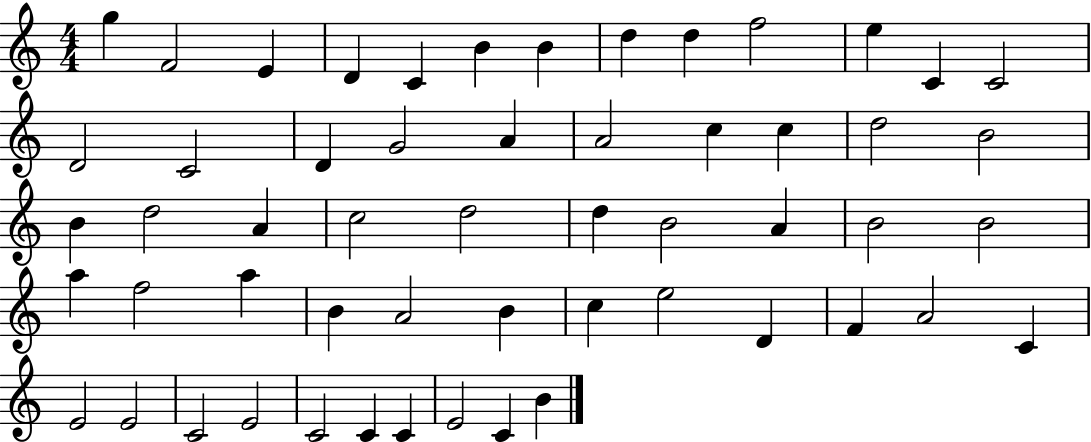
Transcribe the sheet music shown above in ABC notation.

X:1
T:
M:4/4
L:1/8
K:C
g2 F4 E2 | D2 C2 B2 B2 | d2 d2 f4 | e2 C2 C4 |
D4 C4 | D2 G4 A2 | A4 c2 c2 | d4 B4 |
B2 d4 A2 | c4 d4 | d2 B4 A2 | B4 B4 |
a2 f4 a2 | B2 A4 B2 | c2 e4 D2 | F2 A4 C2 |
E4 E4 | C4 E4 | C4 C2 C2 | E4 C2 B2 |]